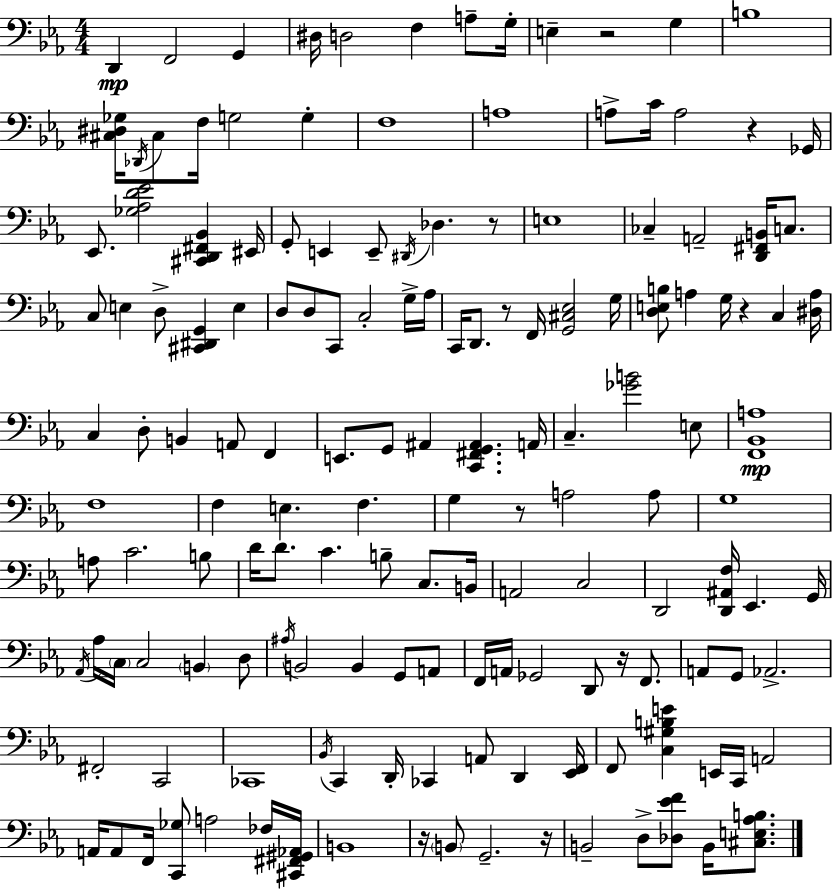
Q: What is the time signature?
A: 4/4